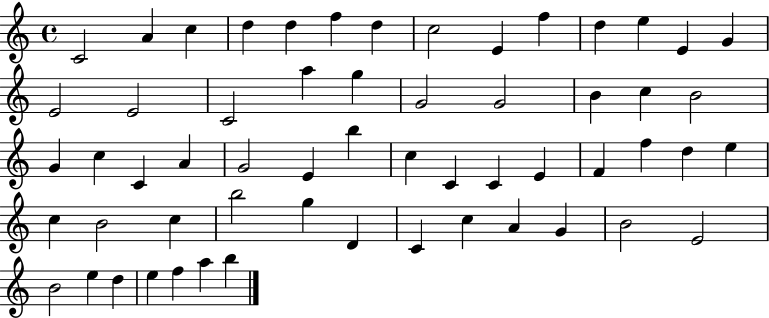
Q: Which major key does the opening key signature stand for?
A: C major